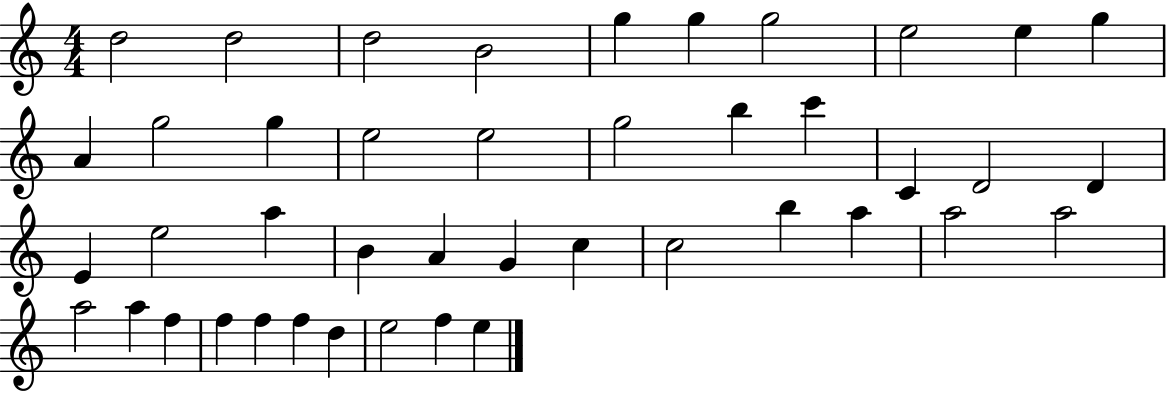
{
  \clef treble
  \numericTimeSignature
  \time 4/4
  \key c \major
  d''2 d''2 | d''2 b'2 | g''4 g''4 g''2 | e''2 e''4 g''4 | \break a'4 g''2 g''4 | e''2 e''2 | g''2 b''4 c'''4 | c'4 d'2 d'4 | \break e'4 e''2 a''4 | b'4 a'4 g'4 c''4 | c''2 b''4 a''4 | a''2 a''2 | \break a''2 a''4 f''4 | f''4 f''4 f''4 d''4 | e''2 f''4 e''4 | \bar "|."
}